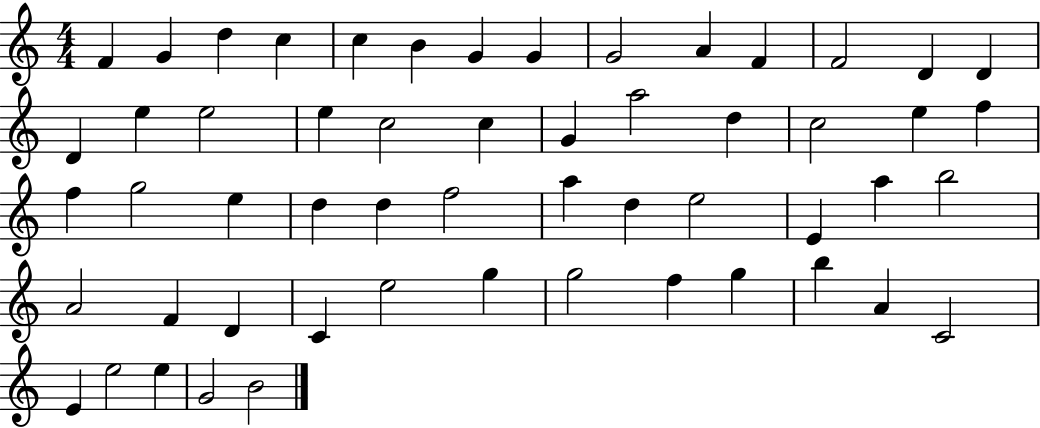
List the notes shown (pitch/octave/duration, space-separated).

F4/q G4/q D5/q C5/q C5/q B4/q G4/q G4/q G4/h A4/q F4/q F4/h D4/q D4/q D4/q E5/q E5/h E5/q C5/h C5/q G4/q A5/h D5/q C5/h E5/q F5/q F5/q G5/h E5/q D5/q D5/q F5/h A5/q D5/q E5/h E4/q A5/q B5/h A4/h F4/q D4/q C4/q E5/h G5/q G5/h F5/q G5/q B5/q A4/q C4/h E4/q E5/h E5/q G4/h B4/h